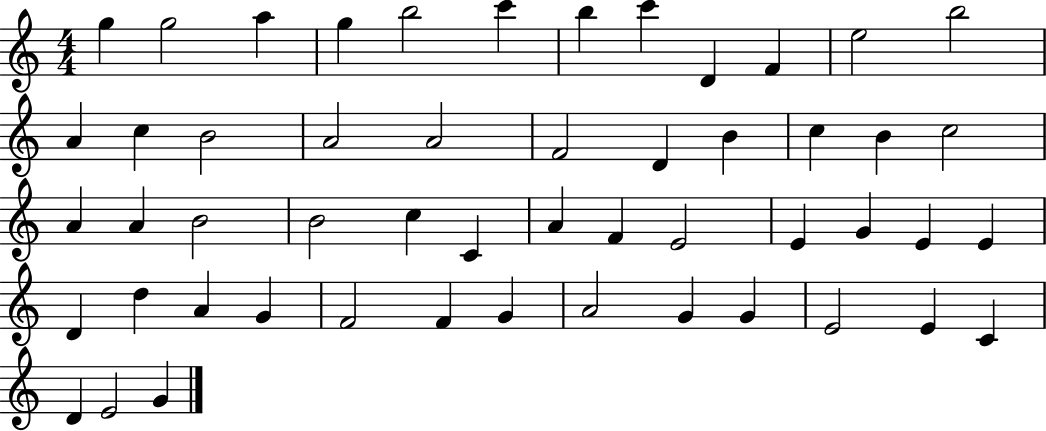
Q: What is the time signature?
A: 4/4